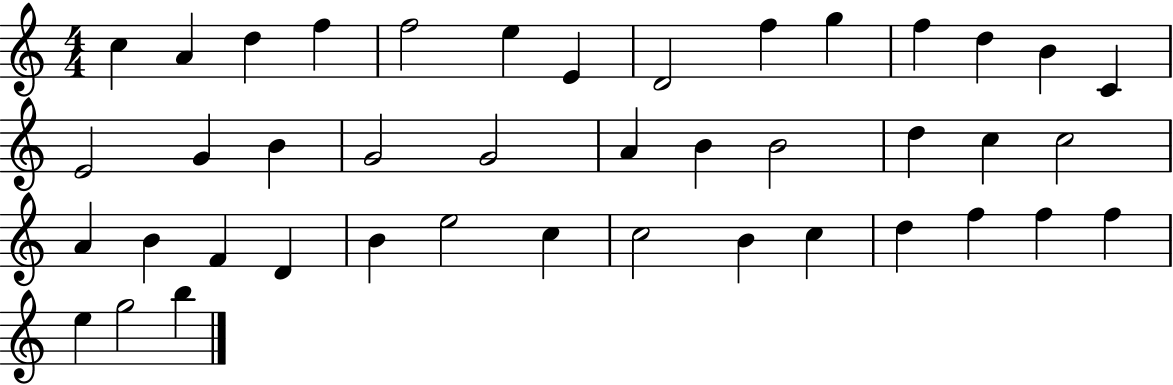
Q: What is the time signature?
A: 4/4